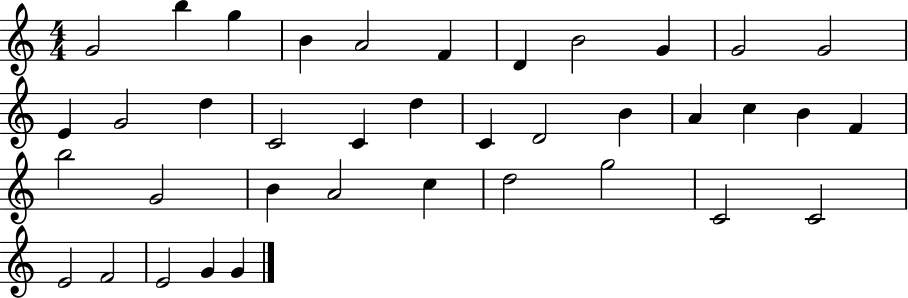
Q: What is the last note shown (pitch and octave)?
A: G4